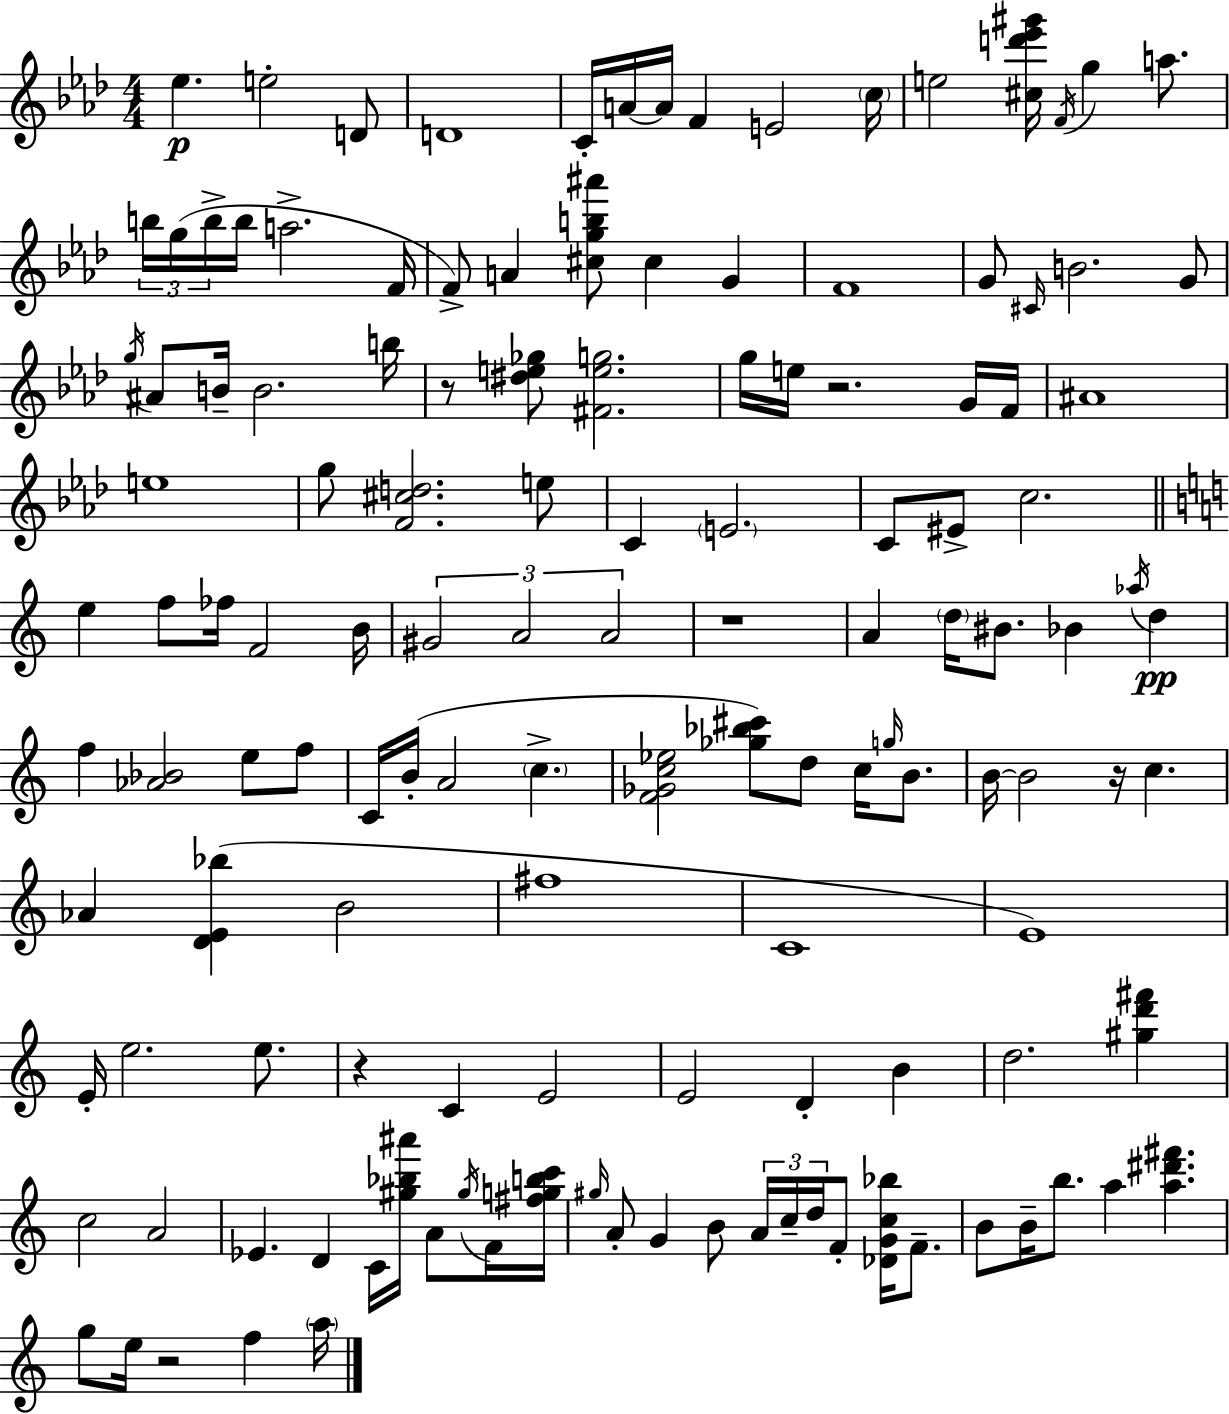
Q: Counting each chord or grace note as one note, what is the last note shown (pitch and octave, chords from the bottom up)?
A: A5